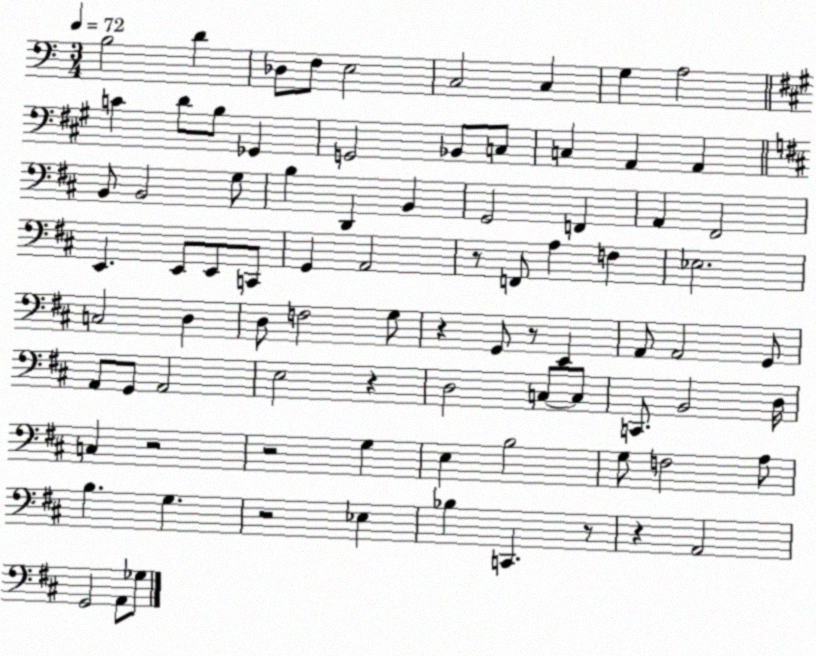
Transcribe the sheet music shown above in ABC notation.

X:1
T:
M:3/4
L:1/8
Q:1/4=72
K:C clef=bass
B,4 D2 | _D, F, E,4 | C,4 C,2 | G,2 A,4 ||
K:A clef=bass
=C2 D B, _G,,2 | =G,,4 _B,, =C, | =C,2 A,,2 A,,2 ||
K:D clef=bass
B,, B,,4 G, | B,2 D,,2 B,,2 | G,,4 =F,,2 | A,,2 F,,4 |
E,,3 E,, E,, =C,, | G,,2 A,,4 | z =F,, A,2 =F,2 | _E,6 |
=C,4 D,2 | D, =F,4 G, | z2 G,, z E,,2 | A,, A,,4 G,, |
A,, G,, A,,4 | E,4 z2 | D,4 =C,- =C, | =C,,3/2 B,,4 D,/2 |
=C,2 z4 | z4 G,2 | E,2 B,4 | G, =F,4 A, |
B,3 G,3 | z4 _E,2 | _B,2 =C,,3 z | z2 A,,4 |
G,,4 A,, _G, |]